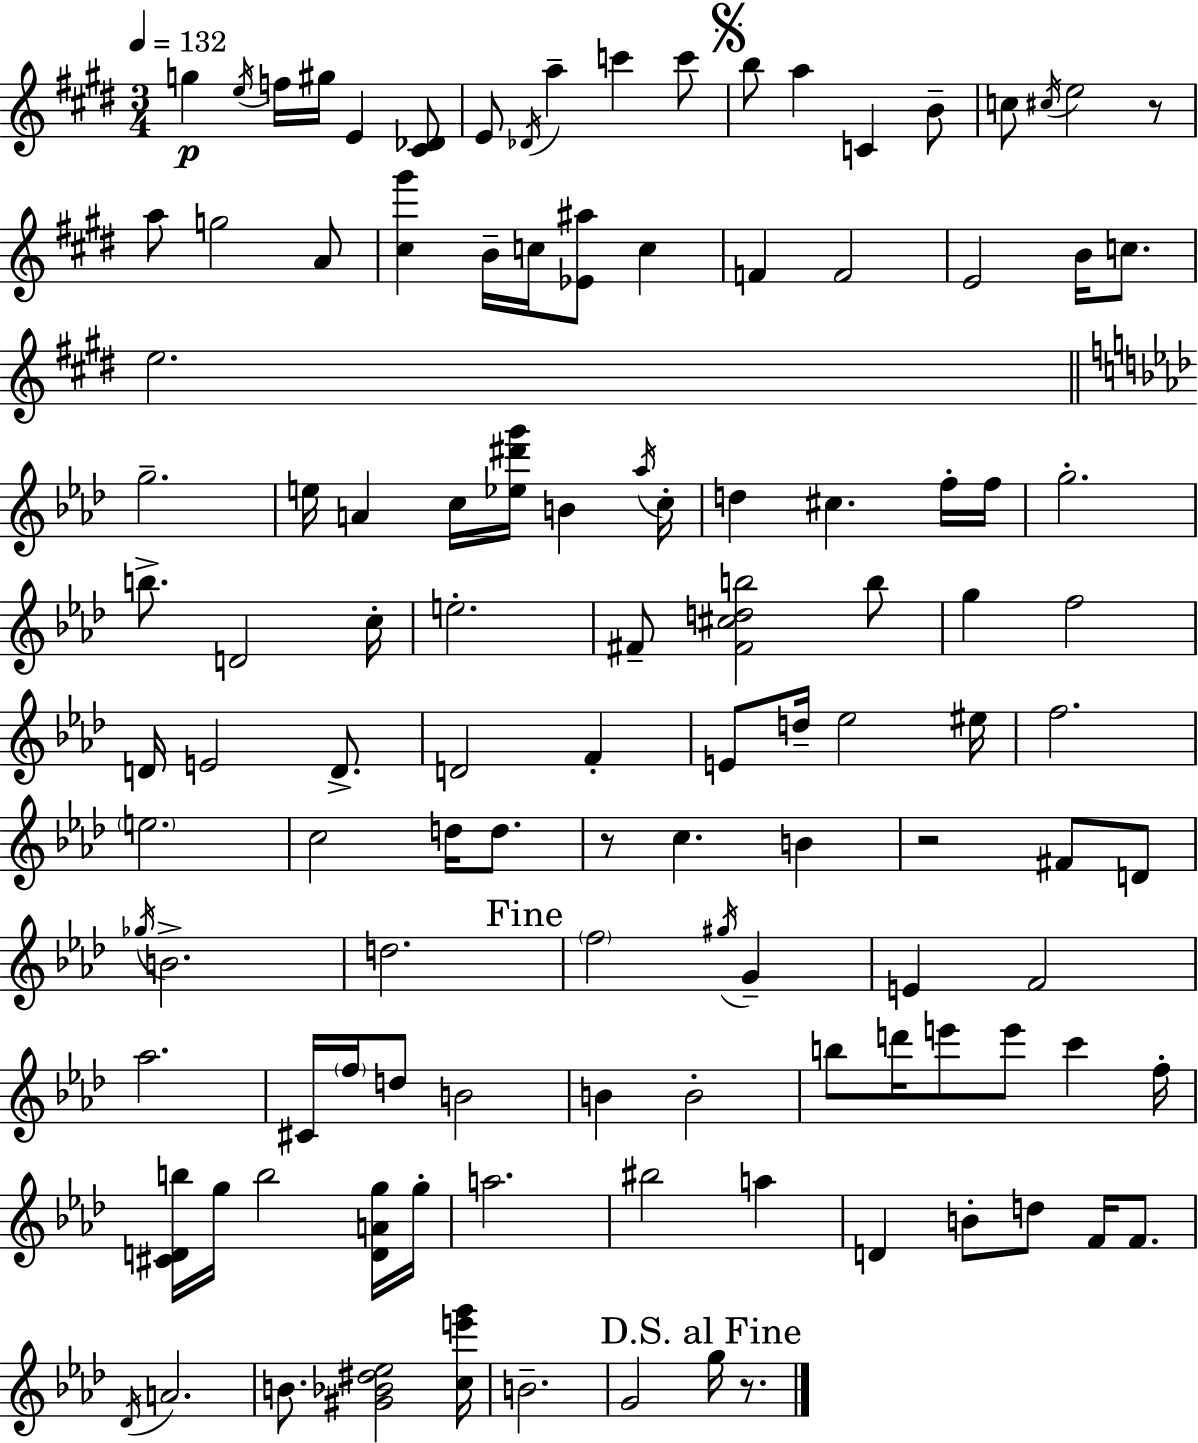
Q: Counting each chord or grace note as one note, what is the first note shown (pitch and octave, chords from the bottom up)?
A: G5